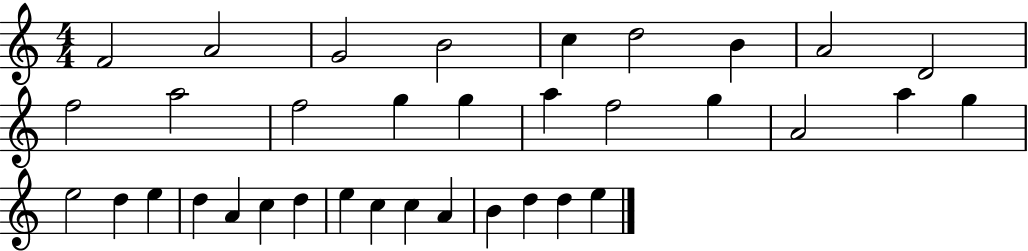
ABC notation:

X:1
T:
M:4/4
L:1/8
K:C
F4 A4 | G4 B4 | c2 d4 B2 | A4 D4 |
f4 a4 | f4 g2 g2 | a2 f4 g2 | A4 a2 g2 |
e4 d2 e2 | d2 A2 c2 d2 | e2 c2 c2 A2 | B2 d2 d2 e2 |]